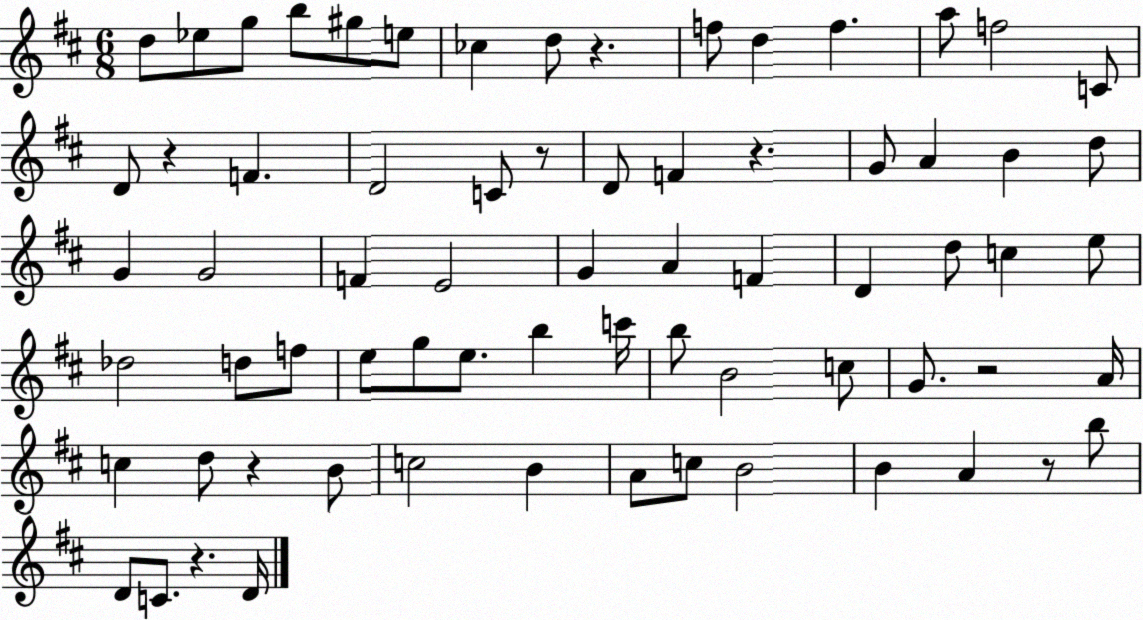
X:1
T:
M:6/8
L:1/8
K:D
d _e g b ^g =e | _c2 d z3 | =f d2 =f3 | a =f4 =C |
D z2 =F3 | D4 =C z | D =F2 z3 | G A2 B2 d |
G2 G4 | =F2 E4 | G2 A2 =F2 | D2 d =c2 e |
_d4 =d =f | e g e3/2 b2 =c'/2 | b B4 =c | G3/2 z4 A/2 |
=c2 d z2 B | =c4 B2 | A =c B4 | B2 A2 z b |
D =C3/2 z3 D/2 |]